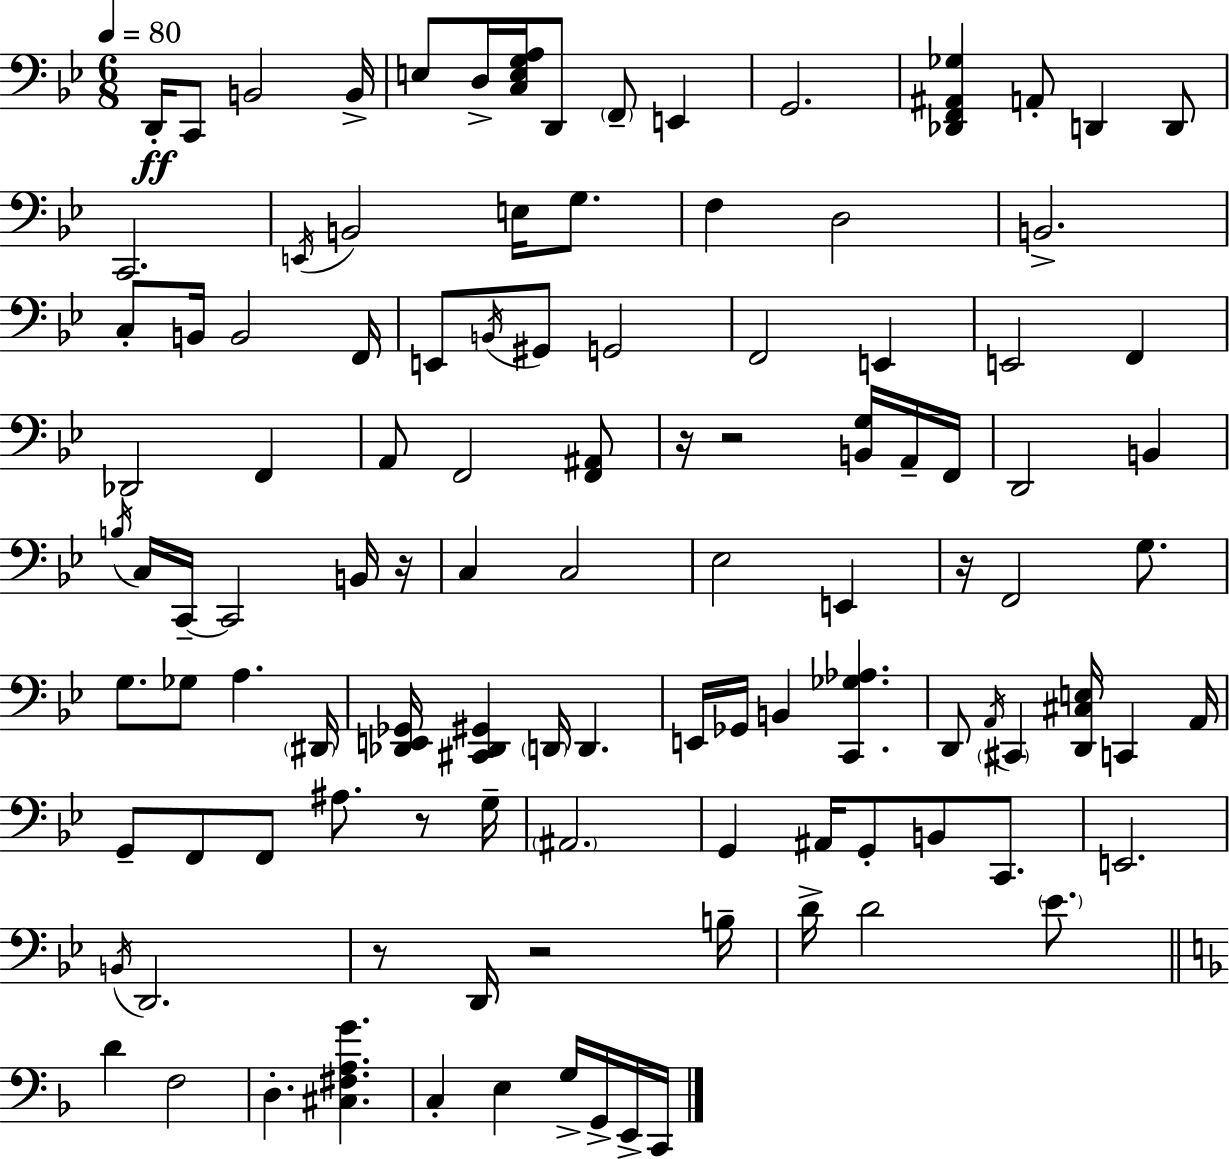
X:1
T:
M:6/8
L:1/8
Q:1/4=80
K:Bb clef=bass
!ff!.D,,/2 C,, =B,,4 !accent!=B,,/2 | =E, !accent!D,/2 [C,=E,G,A,]/2 D,, !tenuto!F,, =E,,2 | G,,6 | [_D,,F,,^A,,_G,]2 .=A,, =D,,2 =D,, |
C,,6 | {/=E,,/2} =B,,4 =E,/2 G,3/2 | F,2 D,4 | !accent!=B,,6 |
.C, =B,,/2 =B,,4 F,,/2 | =E,, {/=B,,/2} ^G,, =G,,4 | F,,4 =E,,2 | =E,,4 F,,2 |
_D,,4 F,,2 | A,, F,,4 [F,,^A,,] | z/2 z4 [=B,,G,]/2 !tenuto!A,,/2 F,,/2 | D,,4 =B,,2 |
{/=B,/2} C,/2 !tenuto!C,,/2- C,,4 =B,,/2 z/2 | C,2 C,4 | E,4 =E,,2 | z/2 F,,4 G,3/2 |
G,3/2 _G, A,3 ^D,,/2 | [_D,,=E,,_G,,]/2 [^C,,_D,,^G,,]2 =D,,/2 =D,,3 | =E,,/2 _G,,/2 =B,,2 [C,,_G,_A,]3 | D,, {/A,,/2} ^C,,2 [D,,^C,=E,]/2 =C,,2 A,,/2 |
!tenuto!G,, F,, F,, ^A,3/2 z !tenuto!G,/2 | ^A,,6 | G,,2 ^A,,/2 .G,, =B,, C,,3/2 | =E,,6 |
{/=B,,/2} D,,6 | z D,,/2 z4 !tenuto!=B,/2 | !accent!D/2 D4 E3/2 ||
K:Dm clef=bass
D2 F,4 | .D,3 [^C,^F,A,G]3 | .C,2 E,2 !accent!G,/2 !accent!G,,/2 !accent!E,,/2 C,,/2 |]